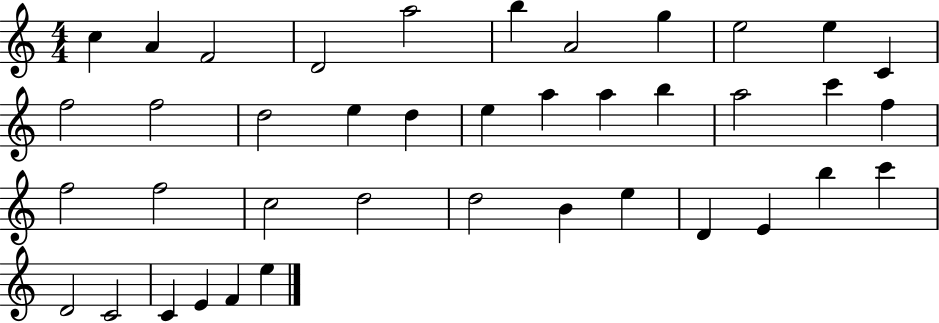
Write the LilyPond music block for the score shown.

{
  \clef treble
  \numericTimeSignature
  \time 4/4
  \key c \major
  c''4 a'4 f'2 | d'2 a''2 | b''4 a'2 g''4 | e''2 e''4 c'4 | \break f''2 f''2 | d''2 e''4 d''4 | e''4 a''4 a''4 b''4 | a''2 c'''4 f''4 | \break f''2 f''2 | c''2 d''2 | d''2 b'4 e''4 | d'4 e'4 b''4 c'''4 | \break d'2 c'2 | c'4 e'4 f'4 e''4 | \bar "|."
}